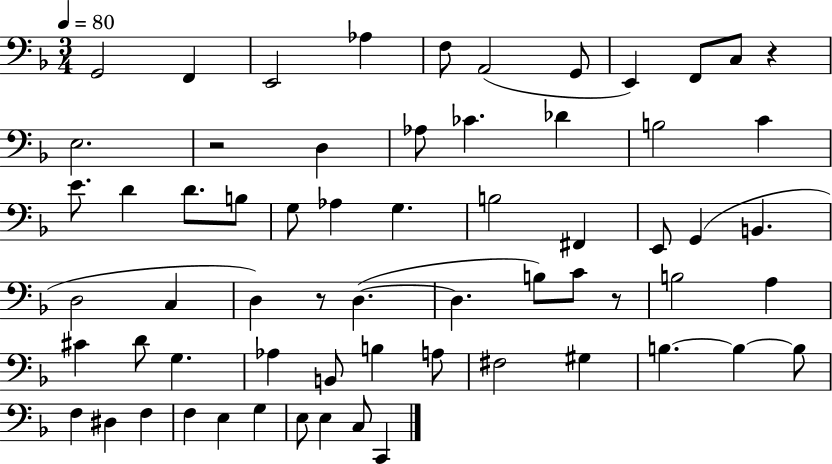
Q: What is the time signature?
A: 3/4